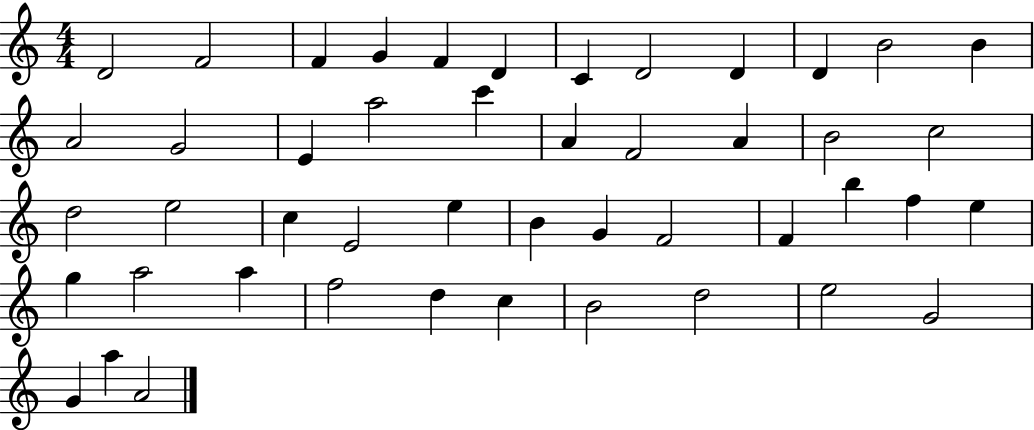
D4/h F4/h F4/q G4/q F4/q D4/q C4/q D4/h D4/q D4/q B4/h B4/q A4/h G4/h E4/q A5/h C6/q A4/q F4/h A4/q B4/h C5/h D5/h E5/h C5/q E4/h E5/q B4/q G4/q F4/h F4/q B5/q F5/q E5/q G5/q A5/h A5/q F5/h D5/q C5/q B4/h D5/h E5/h G4/h G4/q A5/q A4/h